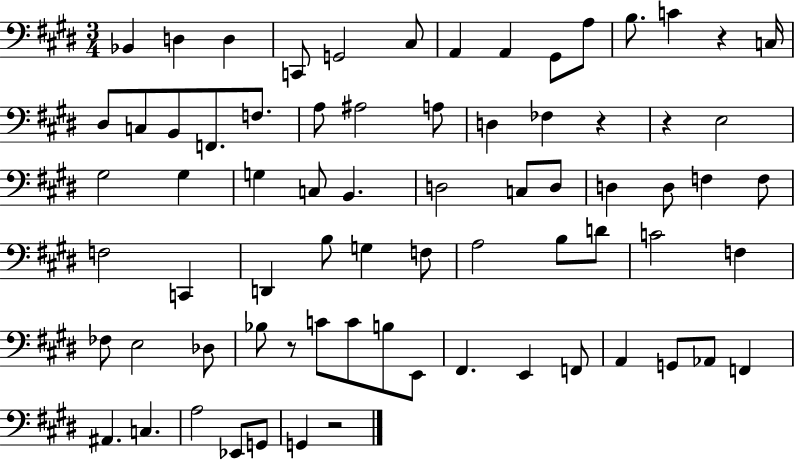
Bb2/q D3/q D3/q C2/e G2/h C#3/e A2/q A2/q G#2/e A3/e B3/e. C4/q R/q C3/s D#3/e C3/e B2/e F2/e. F3/e. A3/e A#3/h A3/e D3/q Fb3/q R/q R/q E3/h G#3/h G#3/q G3/q C3/e B2/q. D3/h C3/e D3/e D3/q D3/e F3/q F3/e F3/h C2/q D2/q B3/e G3/q F3/e A3/h B3/e D4/e C4/h F3/q Fb3/e E3/h Db3/e Bb3/e R/e C4/e C4/e B3/e E2/e F#2/q. E2/q F2/e A2/q G2/e Ab2/e F2/q A#2/q. C3/q. A3/h Eb2/e G2/e G2/q R/h